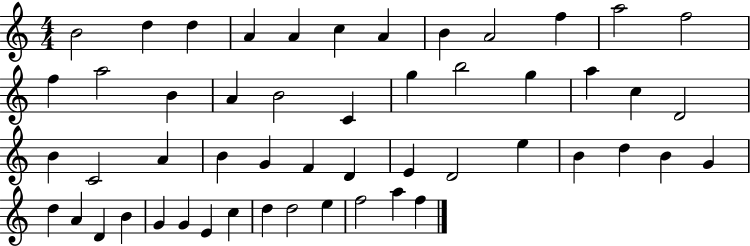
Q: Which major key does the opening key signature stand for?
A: C major